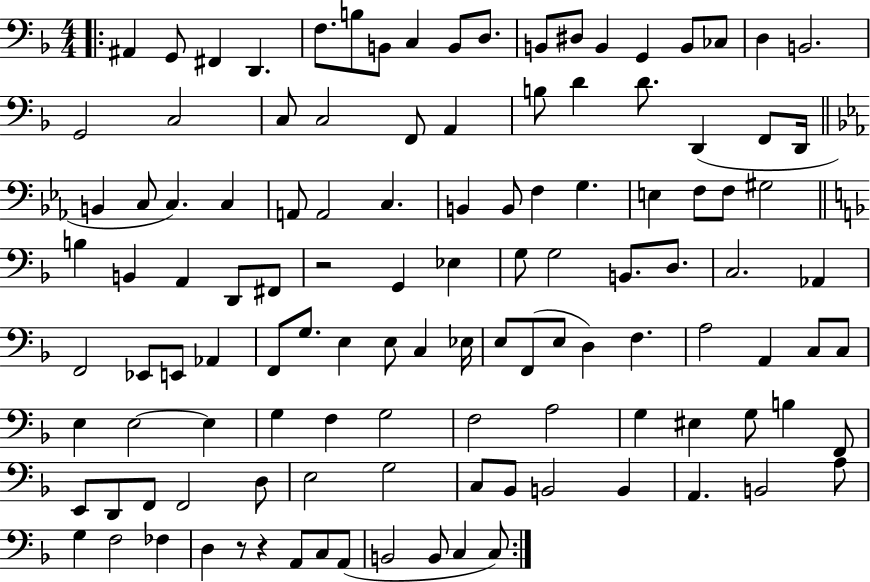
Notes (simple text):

A#2/q G2/e F#2/q D2/q. F3/e. B3/e B2/e C3/q B2/e D3/e. B2/e D#3/e B2/q G2/q B2/e Cb3/e D3/q B2/h. G2/h C3/h C3/e C3/h F2/e A2/q B3/e D4/q D4/e. D2/q F2/e D2/s B2/q C3/e C3/q. C3/q A2/e A2/h C3/q. B2/q B2/e F3/q G3/q. E3/q F3/e F3/e G#3/h B3/q B2/q A2/q D2/e F#2/e R/h G2/q Eb3/q G3/e G3/h B2/e. D3/e. C3/h. Ab2/q F2/h Eb2/e E2/e Ab2/q F2/e G3/e. E3/q E3/e C3/q Eb3/s E3/e F2/e E3/e D3/q F3/q. A3/h A2/q C3/e C3/e E3/q E3/h E3/q G3/q F3/q G3/h F3/h A3/h G3/q E#3/q G3/e B3/q F2/e E2/e D2/e F2/e F2/h D3/e E3/h G3/h C3/e Bb2/e B2/h B2/q A2/q. B2/h A3/e G3/q F3/h Fb3/q D3/q R/e R/q A2/e C3/e A2/e B2/h B2/e C3/q C3/e